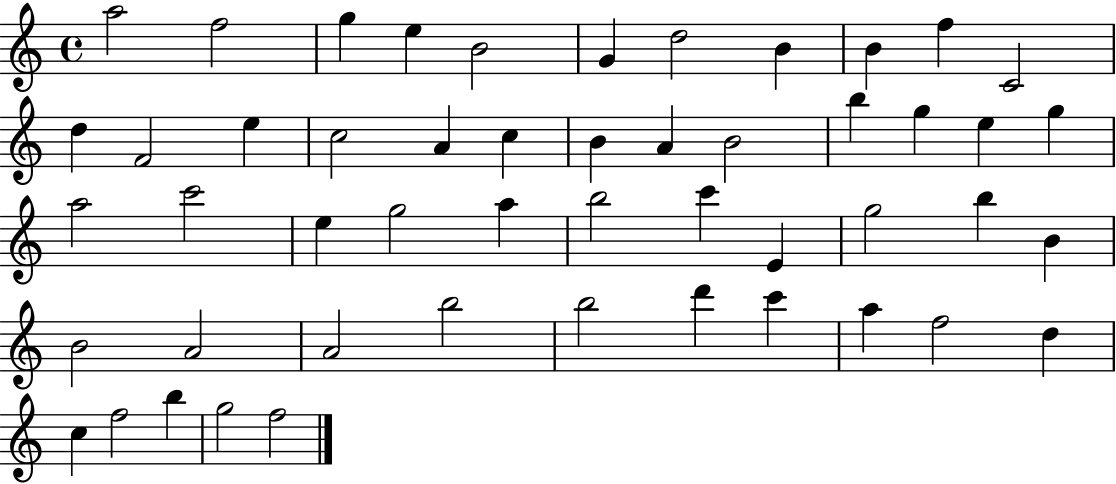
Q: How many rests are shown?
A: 0